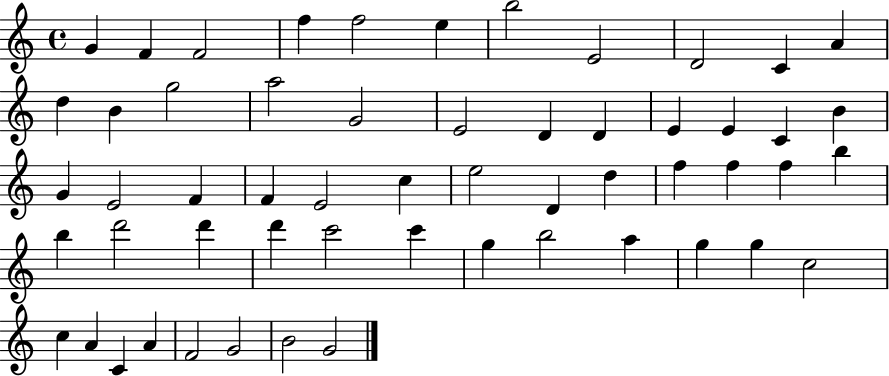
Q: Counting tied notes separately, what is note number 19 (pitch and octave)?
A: D4